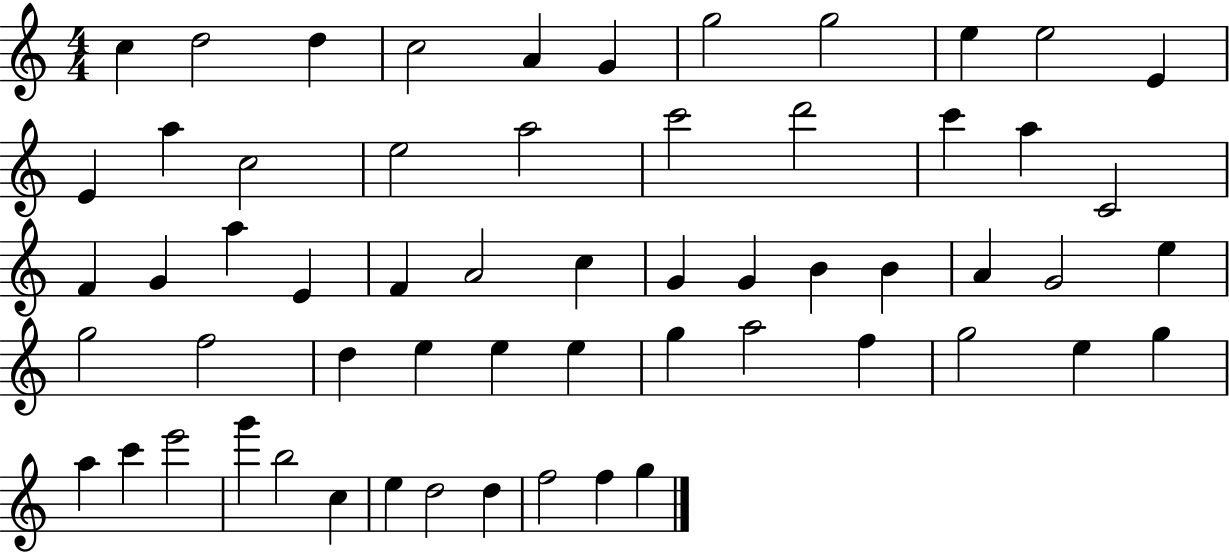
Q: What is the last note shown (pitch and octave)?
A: G5